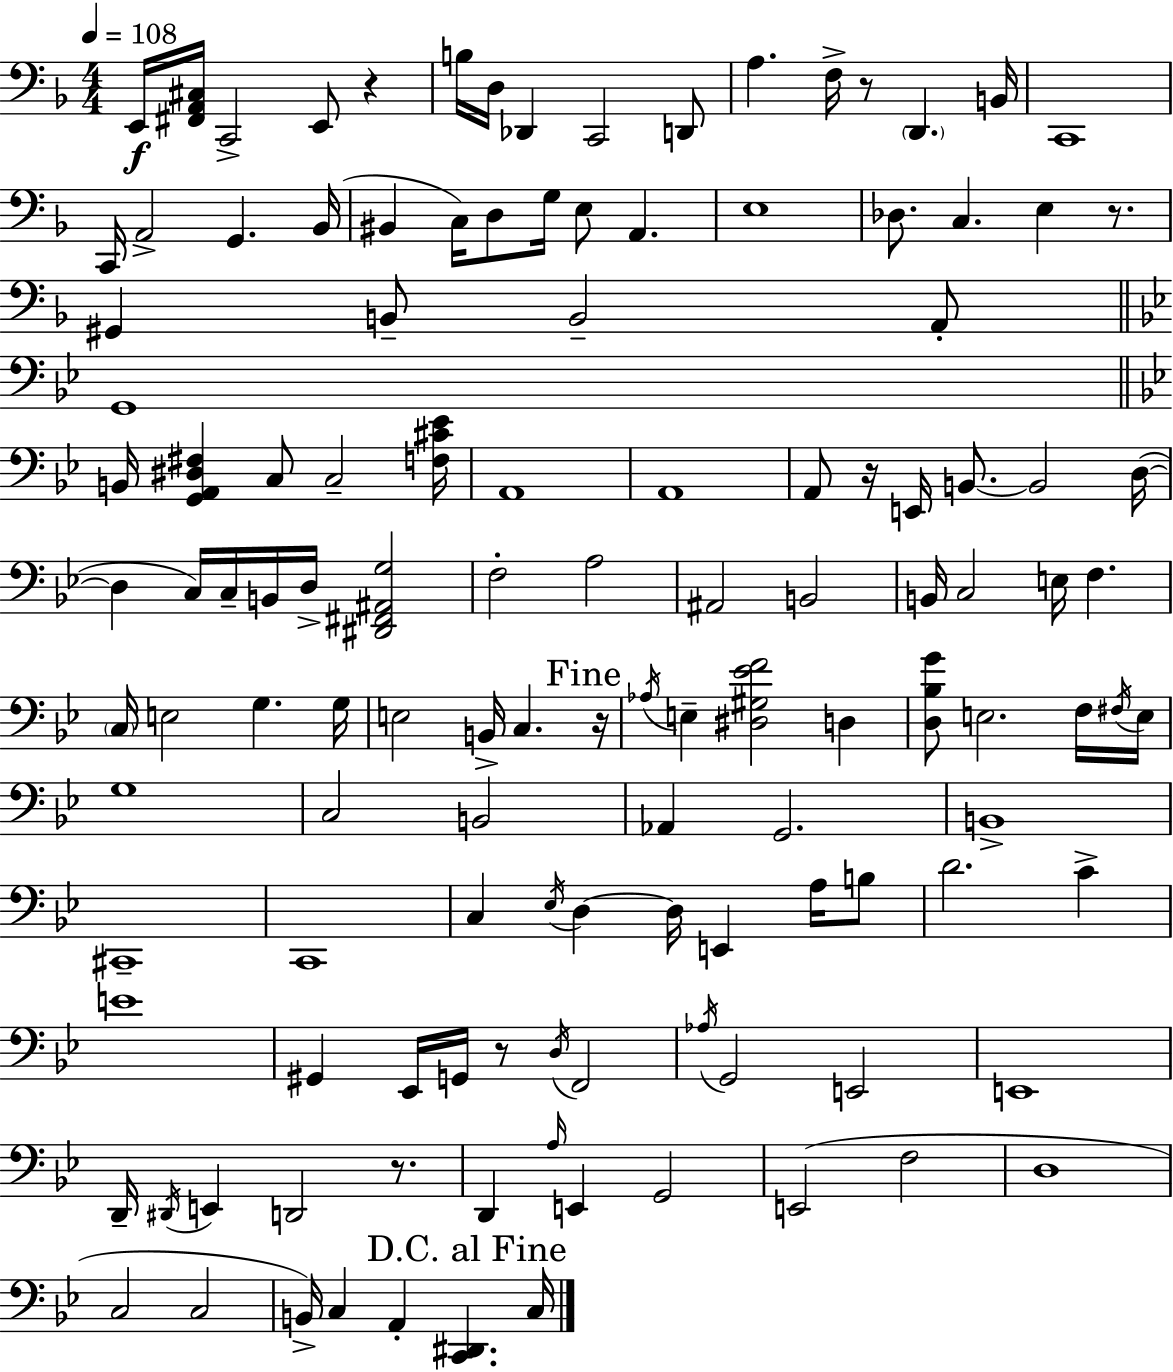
X:1
T:
M:4/4
L:1/8
Q:1/4=108
K:Dm clef=bass
!f!E,,/2 [^F,,A,,^C,]/2 !accent!=C,,4 E,, z2 | =B,/2 D,/2 _D,,2 C,,4 =D,, | A,3 !accent!F,/2 z D,,3 =B,,/2 | C,,8 |
C,,/2 !accent!A,,4 G,,3 (B,,/2 | ^B,,2 C,/2) D, G,/2 E, A,,3 | E,8 | _D,3/2 C,3 E,2 z3/2 |
^G,,2 !tenuto!=B,, !tenuto!=B,,4 .A,, ||
K:Bb clef=bass
G,,8 ||
K:Bb clef=bass
=B,,/2 [G,,A,,^D,^F,]2 C, !tenuto!C,4 [=F,^CE]/2 | A,,8 | A,,8 | A,, z/2 =E,,/2 =B,,3/2- =B,,4 (D,/2- |
D,2 C,/2) !tenuto!C,/2 =B,,/2 !accent!D,/2 [^D,,^F,,^A,,G,]4 | .F,4 A,4 | ^A,,4 =B,,4 | =B,,/2 C,4 =E,/2 F,3 |
C,/2 =E,4 G,3 G,/2 | =E,4 !accent!=B,,/2 C,3 z/2 "^Fine"| {/_A,/2} !tenuto!=E,2 [^D,^G,_EF]4 =D,2 | [D,B,G] =E,6 F,/2 {/^F,/2} =E,/2 |
G,8 | C,4 =B,,4 | _A,,2 G,,6 | !accent!=B,,8 |
!tenuto!^C,,8 | C,,8 | C,2 {/E,/2} D,2- D,/2 =E,,2 A,/2 =B, | D6 !accent!C2 |
=E8 | ^G,,2 E,,/2 =G,,/2 z {/D,/2} F,,4 | {/_A,/2} G,,4 =E,,4 | =E,,8 |
!tenuto!D,,/2 {/^D,,/2} =E,,2 =D,,4 z3/2 | D,,2 {A,/2} =E,,2 G,,4 | (=E,,4 F,4 | D,8 |
C,4 C,4 | !accent!=B,,/2) C,2 .A,,2 [C,,^D,,]3 C,/2 "^D.C. al Fine"|]